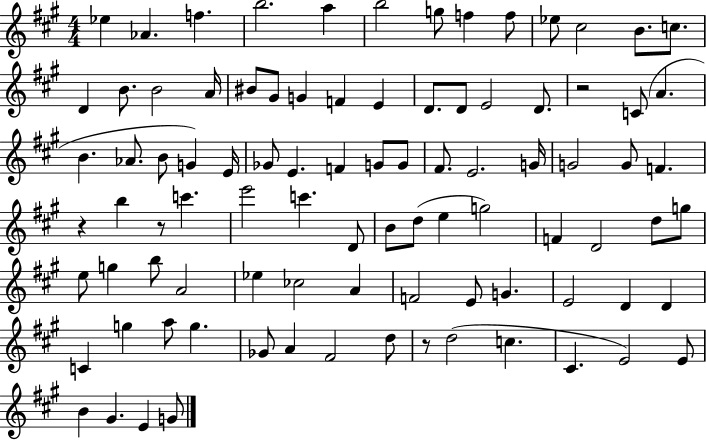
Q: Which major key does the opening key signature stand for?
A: A major